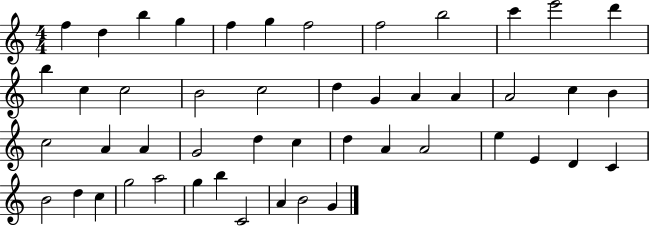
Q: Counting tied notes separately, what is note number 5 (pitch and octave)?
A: F5